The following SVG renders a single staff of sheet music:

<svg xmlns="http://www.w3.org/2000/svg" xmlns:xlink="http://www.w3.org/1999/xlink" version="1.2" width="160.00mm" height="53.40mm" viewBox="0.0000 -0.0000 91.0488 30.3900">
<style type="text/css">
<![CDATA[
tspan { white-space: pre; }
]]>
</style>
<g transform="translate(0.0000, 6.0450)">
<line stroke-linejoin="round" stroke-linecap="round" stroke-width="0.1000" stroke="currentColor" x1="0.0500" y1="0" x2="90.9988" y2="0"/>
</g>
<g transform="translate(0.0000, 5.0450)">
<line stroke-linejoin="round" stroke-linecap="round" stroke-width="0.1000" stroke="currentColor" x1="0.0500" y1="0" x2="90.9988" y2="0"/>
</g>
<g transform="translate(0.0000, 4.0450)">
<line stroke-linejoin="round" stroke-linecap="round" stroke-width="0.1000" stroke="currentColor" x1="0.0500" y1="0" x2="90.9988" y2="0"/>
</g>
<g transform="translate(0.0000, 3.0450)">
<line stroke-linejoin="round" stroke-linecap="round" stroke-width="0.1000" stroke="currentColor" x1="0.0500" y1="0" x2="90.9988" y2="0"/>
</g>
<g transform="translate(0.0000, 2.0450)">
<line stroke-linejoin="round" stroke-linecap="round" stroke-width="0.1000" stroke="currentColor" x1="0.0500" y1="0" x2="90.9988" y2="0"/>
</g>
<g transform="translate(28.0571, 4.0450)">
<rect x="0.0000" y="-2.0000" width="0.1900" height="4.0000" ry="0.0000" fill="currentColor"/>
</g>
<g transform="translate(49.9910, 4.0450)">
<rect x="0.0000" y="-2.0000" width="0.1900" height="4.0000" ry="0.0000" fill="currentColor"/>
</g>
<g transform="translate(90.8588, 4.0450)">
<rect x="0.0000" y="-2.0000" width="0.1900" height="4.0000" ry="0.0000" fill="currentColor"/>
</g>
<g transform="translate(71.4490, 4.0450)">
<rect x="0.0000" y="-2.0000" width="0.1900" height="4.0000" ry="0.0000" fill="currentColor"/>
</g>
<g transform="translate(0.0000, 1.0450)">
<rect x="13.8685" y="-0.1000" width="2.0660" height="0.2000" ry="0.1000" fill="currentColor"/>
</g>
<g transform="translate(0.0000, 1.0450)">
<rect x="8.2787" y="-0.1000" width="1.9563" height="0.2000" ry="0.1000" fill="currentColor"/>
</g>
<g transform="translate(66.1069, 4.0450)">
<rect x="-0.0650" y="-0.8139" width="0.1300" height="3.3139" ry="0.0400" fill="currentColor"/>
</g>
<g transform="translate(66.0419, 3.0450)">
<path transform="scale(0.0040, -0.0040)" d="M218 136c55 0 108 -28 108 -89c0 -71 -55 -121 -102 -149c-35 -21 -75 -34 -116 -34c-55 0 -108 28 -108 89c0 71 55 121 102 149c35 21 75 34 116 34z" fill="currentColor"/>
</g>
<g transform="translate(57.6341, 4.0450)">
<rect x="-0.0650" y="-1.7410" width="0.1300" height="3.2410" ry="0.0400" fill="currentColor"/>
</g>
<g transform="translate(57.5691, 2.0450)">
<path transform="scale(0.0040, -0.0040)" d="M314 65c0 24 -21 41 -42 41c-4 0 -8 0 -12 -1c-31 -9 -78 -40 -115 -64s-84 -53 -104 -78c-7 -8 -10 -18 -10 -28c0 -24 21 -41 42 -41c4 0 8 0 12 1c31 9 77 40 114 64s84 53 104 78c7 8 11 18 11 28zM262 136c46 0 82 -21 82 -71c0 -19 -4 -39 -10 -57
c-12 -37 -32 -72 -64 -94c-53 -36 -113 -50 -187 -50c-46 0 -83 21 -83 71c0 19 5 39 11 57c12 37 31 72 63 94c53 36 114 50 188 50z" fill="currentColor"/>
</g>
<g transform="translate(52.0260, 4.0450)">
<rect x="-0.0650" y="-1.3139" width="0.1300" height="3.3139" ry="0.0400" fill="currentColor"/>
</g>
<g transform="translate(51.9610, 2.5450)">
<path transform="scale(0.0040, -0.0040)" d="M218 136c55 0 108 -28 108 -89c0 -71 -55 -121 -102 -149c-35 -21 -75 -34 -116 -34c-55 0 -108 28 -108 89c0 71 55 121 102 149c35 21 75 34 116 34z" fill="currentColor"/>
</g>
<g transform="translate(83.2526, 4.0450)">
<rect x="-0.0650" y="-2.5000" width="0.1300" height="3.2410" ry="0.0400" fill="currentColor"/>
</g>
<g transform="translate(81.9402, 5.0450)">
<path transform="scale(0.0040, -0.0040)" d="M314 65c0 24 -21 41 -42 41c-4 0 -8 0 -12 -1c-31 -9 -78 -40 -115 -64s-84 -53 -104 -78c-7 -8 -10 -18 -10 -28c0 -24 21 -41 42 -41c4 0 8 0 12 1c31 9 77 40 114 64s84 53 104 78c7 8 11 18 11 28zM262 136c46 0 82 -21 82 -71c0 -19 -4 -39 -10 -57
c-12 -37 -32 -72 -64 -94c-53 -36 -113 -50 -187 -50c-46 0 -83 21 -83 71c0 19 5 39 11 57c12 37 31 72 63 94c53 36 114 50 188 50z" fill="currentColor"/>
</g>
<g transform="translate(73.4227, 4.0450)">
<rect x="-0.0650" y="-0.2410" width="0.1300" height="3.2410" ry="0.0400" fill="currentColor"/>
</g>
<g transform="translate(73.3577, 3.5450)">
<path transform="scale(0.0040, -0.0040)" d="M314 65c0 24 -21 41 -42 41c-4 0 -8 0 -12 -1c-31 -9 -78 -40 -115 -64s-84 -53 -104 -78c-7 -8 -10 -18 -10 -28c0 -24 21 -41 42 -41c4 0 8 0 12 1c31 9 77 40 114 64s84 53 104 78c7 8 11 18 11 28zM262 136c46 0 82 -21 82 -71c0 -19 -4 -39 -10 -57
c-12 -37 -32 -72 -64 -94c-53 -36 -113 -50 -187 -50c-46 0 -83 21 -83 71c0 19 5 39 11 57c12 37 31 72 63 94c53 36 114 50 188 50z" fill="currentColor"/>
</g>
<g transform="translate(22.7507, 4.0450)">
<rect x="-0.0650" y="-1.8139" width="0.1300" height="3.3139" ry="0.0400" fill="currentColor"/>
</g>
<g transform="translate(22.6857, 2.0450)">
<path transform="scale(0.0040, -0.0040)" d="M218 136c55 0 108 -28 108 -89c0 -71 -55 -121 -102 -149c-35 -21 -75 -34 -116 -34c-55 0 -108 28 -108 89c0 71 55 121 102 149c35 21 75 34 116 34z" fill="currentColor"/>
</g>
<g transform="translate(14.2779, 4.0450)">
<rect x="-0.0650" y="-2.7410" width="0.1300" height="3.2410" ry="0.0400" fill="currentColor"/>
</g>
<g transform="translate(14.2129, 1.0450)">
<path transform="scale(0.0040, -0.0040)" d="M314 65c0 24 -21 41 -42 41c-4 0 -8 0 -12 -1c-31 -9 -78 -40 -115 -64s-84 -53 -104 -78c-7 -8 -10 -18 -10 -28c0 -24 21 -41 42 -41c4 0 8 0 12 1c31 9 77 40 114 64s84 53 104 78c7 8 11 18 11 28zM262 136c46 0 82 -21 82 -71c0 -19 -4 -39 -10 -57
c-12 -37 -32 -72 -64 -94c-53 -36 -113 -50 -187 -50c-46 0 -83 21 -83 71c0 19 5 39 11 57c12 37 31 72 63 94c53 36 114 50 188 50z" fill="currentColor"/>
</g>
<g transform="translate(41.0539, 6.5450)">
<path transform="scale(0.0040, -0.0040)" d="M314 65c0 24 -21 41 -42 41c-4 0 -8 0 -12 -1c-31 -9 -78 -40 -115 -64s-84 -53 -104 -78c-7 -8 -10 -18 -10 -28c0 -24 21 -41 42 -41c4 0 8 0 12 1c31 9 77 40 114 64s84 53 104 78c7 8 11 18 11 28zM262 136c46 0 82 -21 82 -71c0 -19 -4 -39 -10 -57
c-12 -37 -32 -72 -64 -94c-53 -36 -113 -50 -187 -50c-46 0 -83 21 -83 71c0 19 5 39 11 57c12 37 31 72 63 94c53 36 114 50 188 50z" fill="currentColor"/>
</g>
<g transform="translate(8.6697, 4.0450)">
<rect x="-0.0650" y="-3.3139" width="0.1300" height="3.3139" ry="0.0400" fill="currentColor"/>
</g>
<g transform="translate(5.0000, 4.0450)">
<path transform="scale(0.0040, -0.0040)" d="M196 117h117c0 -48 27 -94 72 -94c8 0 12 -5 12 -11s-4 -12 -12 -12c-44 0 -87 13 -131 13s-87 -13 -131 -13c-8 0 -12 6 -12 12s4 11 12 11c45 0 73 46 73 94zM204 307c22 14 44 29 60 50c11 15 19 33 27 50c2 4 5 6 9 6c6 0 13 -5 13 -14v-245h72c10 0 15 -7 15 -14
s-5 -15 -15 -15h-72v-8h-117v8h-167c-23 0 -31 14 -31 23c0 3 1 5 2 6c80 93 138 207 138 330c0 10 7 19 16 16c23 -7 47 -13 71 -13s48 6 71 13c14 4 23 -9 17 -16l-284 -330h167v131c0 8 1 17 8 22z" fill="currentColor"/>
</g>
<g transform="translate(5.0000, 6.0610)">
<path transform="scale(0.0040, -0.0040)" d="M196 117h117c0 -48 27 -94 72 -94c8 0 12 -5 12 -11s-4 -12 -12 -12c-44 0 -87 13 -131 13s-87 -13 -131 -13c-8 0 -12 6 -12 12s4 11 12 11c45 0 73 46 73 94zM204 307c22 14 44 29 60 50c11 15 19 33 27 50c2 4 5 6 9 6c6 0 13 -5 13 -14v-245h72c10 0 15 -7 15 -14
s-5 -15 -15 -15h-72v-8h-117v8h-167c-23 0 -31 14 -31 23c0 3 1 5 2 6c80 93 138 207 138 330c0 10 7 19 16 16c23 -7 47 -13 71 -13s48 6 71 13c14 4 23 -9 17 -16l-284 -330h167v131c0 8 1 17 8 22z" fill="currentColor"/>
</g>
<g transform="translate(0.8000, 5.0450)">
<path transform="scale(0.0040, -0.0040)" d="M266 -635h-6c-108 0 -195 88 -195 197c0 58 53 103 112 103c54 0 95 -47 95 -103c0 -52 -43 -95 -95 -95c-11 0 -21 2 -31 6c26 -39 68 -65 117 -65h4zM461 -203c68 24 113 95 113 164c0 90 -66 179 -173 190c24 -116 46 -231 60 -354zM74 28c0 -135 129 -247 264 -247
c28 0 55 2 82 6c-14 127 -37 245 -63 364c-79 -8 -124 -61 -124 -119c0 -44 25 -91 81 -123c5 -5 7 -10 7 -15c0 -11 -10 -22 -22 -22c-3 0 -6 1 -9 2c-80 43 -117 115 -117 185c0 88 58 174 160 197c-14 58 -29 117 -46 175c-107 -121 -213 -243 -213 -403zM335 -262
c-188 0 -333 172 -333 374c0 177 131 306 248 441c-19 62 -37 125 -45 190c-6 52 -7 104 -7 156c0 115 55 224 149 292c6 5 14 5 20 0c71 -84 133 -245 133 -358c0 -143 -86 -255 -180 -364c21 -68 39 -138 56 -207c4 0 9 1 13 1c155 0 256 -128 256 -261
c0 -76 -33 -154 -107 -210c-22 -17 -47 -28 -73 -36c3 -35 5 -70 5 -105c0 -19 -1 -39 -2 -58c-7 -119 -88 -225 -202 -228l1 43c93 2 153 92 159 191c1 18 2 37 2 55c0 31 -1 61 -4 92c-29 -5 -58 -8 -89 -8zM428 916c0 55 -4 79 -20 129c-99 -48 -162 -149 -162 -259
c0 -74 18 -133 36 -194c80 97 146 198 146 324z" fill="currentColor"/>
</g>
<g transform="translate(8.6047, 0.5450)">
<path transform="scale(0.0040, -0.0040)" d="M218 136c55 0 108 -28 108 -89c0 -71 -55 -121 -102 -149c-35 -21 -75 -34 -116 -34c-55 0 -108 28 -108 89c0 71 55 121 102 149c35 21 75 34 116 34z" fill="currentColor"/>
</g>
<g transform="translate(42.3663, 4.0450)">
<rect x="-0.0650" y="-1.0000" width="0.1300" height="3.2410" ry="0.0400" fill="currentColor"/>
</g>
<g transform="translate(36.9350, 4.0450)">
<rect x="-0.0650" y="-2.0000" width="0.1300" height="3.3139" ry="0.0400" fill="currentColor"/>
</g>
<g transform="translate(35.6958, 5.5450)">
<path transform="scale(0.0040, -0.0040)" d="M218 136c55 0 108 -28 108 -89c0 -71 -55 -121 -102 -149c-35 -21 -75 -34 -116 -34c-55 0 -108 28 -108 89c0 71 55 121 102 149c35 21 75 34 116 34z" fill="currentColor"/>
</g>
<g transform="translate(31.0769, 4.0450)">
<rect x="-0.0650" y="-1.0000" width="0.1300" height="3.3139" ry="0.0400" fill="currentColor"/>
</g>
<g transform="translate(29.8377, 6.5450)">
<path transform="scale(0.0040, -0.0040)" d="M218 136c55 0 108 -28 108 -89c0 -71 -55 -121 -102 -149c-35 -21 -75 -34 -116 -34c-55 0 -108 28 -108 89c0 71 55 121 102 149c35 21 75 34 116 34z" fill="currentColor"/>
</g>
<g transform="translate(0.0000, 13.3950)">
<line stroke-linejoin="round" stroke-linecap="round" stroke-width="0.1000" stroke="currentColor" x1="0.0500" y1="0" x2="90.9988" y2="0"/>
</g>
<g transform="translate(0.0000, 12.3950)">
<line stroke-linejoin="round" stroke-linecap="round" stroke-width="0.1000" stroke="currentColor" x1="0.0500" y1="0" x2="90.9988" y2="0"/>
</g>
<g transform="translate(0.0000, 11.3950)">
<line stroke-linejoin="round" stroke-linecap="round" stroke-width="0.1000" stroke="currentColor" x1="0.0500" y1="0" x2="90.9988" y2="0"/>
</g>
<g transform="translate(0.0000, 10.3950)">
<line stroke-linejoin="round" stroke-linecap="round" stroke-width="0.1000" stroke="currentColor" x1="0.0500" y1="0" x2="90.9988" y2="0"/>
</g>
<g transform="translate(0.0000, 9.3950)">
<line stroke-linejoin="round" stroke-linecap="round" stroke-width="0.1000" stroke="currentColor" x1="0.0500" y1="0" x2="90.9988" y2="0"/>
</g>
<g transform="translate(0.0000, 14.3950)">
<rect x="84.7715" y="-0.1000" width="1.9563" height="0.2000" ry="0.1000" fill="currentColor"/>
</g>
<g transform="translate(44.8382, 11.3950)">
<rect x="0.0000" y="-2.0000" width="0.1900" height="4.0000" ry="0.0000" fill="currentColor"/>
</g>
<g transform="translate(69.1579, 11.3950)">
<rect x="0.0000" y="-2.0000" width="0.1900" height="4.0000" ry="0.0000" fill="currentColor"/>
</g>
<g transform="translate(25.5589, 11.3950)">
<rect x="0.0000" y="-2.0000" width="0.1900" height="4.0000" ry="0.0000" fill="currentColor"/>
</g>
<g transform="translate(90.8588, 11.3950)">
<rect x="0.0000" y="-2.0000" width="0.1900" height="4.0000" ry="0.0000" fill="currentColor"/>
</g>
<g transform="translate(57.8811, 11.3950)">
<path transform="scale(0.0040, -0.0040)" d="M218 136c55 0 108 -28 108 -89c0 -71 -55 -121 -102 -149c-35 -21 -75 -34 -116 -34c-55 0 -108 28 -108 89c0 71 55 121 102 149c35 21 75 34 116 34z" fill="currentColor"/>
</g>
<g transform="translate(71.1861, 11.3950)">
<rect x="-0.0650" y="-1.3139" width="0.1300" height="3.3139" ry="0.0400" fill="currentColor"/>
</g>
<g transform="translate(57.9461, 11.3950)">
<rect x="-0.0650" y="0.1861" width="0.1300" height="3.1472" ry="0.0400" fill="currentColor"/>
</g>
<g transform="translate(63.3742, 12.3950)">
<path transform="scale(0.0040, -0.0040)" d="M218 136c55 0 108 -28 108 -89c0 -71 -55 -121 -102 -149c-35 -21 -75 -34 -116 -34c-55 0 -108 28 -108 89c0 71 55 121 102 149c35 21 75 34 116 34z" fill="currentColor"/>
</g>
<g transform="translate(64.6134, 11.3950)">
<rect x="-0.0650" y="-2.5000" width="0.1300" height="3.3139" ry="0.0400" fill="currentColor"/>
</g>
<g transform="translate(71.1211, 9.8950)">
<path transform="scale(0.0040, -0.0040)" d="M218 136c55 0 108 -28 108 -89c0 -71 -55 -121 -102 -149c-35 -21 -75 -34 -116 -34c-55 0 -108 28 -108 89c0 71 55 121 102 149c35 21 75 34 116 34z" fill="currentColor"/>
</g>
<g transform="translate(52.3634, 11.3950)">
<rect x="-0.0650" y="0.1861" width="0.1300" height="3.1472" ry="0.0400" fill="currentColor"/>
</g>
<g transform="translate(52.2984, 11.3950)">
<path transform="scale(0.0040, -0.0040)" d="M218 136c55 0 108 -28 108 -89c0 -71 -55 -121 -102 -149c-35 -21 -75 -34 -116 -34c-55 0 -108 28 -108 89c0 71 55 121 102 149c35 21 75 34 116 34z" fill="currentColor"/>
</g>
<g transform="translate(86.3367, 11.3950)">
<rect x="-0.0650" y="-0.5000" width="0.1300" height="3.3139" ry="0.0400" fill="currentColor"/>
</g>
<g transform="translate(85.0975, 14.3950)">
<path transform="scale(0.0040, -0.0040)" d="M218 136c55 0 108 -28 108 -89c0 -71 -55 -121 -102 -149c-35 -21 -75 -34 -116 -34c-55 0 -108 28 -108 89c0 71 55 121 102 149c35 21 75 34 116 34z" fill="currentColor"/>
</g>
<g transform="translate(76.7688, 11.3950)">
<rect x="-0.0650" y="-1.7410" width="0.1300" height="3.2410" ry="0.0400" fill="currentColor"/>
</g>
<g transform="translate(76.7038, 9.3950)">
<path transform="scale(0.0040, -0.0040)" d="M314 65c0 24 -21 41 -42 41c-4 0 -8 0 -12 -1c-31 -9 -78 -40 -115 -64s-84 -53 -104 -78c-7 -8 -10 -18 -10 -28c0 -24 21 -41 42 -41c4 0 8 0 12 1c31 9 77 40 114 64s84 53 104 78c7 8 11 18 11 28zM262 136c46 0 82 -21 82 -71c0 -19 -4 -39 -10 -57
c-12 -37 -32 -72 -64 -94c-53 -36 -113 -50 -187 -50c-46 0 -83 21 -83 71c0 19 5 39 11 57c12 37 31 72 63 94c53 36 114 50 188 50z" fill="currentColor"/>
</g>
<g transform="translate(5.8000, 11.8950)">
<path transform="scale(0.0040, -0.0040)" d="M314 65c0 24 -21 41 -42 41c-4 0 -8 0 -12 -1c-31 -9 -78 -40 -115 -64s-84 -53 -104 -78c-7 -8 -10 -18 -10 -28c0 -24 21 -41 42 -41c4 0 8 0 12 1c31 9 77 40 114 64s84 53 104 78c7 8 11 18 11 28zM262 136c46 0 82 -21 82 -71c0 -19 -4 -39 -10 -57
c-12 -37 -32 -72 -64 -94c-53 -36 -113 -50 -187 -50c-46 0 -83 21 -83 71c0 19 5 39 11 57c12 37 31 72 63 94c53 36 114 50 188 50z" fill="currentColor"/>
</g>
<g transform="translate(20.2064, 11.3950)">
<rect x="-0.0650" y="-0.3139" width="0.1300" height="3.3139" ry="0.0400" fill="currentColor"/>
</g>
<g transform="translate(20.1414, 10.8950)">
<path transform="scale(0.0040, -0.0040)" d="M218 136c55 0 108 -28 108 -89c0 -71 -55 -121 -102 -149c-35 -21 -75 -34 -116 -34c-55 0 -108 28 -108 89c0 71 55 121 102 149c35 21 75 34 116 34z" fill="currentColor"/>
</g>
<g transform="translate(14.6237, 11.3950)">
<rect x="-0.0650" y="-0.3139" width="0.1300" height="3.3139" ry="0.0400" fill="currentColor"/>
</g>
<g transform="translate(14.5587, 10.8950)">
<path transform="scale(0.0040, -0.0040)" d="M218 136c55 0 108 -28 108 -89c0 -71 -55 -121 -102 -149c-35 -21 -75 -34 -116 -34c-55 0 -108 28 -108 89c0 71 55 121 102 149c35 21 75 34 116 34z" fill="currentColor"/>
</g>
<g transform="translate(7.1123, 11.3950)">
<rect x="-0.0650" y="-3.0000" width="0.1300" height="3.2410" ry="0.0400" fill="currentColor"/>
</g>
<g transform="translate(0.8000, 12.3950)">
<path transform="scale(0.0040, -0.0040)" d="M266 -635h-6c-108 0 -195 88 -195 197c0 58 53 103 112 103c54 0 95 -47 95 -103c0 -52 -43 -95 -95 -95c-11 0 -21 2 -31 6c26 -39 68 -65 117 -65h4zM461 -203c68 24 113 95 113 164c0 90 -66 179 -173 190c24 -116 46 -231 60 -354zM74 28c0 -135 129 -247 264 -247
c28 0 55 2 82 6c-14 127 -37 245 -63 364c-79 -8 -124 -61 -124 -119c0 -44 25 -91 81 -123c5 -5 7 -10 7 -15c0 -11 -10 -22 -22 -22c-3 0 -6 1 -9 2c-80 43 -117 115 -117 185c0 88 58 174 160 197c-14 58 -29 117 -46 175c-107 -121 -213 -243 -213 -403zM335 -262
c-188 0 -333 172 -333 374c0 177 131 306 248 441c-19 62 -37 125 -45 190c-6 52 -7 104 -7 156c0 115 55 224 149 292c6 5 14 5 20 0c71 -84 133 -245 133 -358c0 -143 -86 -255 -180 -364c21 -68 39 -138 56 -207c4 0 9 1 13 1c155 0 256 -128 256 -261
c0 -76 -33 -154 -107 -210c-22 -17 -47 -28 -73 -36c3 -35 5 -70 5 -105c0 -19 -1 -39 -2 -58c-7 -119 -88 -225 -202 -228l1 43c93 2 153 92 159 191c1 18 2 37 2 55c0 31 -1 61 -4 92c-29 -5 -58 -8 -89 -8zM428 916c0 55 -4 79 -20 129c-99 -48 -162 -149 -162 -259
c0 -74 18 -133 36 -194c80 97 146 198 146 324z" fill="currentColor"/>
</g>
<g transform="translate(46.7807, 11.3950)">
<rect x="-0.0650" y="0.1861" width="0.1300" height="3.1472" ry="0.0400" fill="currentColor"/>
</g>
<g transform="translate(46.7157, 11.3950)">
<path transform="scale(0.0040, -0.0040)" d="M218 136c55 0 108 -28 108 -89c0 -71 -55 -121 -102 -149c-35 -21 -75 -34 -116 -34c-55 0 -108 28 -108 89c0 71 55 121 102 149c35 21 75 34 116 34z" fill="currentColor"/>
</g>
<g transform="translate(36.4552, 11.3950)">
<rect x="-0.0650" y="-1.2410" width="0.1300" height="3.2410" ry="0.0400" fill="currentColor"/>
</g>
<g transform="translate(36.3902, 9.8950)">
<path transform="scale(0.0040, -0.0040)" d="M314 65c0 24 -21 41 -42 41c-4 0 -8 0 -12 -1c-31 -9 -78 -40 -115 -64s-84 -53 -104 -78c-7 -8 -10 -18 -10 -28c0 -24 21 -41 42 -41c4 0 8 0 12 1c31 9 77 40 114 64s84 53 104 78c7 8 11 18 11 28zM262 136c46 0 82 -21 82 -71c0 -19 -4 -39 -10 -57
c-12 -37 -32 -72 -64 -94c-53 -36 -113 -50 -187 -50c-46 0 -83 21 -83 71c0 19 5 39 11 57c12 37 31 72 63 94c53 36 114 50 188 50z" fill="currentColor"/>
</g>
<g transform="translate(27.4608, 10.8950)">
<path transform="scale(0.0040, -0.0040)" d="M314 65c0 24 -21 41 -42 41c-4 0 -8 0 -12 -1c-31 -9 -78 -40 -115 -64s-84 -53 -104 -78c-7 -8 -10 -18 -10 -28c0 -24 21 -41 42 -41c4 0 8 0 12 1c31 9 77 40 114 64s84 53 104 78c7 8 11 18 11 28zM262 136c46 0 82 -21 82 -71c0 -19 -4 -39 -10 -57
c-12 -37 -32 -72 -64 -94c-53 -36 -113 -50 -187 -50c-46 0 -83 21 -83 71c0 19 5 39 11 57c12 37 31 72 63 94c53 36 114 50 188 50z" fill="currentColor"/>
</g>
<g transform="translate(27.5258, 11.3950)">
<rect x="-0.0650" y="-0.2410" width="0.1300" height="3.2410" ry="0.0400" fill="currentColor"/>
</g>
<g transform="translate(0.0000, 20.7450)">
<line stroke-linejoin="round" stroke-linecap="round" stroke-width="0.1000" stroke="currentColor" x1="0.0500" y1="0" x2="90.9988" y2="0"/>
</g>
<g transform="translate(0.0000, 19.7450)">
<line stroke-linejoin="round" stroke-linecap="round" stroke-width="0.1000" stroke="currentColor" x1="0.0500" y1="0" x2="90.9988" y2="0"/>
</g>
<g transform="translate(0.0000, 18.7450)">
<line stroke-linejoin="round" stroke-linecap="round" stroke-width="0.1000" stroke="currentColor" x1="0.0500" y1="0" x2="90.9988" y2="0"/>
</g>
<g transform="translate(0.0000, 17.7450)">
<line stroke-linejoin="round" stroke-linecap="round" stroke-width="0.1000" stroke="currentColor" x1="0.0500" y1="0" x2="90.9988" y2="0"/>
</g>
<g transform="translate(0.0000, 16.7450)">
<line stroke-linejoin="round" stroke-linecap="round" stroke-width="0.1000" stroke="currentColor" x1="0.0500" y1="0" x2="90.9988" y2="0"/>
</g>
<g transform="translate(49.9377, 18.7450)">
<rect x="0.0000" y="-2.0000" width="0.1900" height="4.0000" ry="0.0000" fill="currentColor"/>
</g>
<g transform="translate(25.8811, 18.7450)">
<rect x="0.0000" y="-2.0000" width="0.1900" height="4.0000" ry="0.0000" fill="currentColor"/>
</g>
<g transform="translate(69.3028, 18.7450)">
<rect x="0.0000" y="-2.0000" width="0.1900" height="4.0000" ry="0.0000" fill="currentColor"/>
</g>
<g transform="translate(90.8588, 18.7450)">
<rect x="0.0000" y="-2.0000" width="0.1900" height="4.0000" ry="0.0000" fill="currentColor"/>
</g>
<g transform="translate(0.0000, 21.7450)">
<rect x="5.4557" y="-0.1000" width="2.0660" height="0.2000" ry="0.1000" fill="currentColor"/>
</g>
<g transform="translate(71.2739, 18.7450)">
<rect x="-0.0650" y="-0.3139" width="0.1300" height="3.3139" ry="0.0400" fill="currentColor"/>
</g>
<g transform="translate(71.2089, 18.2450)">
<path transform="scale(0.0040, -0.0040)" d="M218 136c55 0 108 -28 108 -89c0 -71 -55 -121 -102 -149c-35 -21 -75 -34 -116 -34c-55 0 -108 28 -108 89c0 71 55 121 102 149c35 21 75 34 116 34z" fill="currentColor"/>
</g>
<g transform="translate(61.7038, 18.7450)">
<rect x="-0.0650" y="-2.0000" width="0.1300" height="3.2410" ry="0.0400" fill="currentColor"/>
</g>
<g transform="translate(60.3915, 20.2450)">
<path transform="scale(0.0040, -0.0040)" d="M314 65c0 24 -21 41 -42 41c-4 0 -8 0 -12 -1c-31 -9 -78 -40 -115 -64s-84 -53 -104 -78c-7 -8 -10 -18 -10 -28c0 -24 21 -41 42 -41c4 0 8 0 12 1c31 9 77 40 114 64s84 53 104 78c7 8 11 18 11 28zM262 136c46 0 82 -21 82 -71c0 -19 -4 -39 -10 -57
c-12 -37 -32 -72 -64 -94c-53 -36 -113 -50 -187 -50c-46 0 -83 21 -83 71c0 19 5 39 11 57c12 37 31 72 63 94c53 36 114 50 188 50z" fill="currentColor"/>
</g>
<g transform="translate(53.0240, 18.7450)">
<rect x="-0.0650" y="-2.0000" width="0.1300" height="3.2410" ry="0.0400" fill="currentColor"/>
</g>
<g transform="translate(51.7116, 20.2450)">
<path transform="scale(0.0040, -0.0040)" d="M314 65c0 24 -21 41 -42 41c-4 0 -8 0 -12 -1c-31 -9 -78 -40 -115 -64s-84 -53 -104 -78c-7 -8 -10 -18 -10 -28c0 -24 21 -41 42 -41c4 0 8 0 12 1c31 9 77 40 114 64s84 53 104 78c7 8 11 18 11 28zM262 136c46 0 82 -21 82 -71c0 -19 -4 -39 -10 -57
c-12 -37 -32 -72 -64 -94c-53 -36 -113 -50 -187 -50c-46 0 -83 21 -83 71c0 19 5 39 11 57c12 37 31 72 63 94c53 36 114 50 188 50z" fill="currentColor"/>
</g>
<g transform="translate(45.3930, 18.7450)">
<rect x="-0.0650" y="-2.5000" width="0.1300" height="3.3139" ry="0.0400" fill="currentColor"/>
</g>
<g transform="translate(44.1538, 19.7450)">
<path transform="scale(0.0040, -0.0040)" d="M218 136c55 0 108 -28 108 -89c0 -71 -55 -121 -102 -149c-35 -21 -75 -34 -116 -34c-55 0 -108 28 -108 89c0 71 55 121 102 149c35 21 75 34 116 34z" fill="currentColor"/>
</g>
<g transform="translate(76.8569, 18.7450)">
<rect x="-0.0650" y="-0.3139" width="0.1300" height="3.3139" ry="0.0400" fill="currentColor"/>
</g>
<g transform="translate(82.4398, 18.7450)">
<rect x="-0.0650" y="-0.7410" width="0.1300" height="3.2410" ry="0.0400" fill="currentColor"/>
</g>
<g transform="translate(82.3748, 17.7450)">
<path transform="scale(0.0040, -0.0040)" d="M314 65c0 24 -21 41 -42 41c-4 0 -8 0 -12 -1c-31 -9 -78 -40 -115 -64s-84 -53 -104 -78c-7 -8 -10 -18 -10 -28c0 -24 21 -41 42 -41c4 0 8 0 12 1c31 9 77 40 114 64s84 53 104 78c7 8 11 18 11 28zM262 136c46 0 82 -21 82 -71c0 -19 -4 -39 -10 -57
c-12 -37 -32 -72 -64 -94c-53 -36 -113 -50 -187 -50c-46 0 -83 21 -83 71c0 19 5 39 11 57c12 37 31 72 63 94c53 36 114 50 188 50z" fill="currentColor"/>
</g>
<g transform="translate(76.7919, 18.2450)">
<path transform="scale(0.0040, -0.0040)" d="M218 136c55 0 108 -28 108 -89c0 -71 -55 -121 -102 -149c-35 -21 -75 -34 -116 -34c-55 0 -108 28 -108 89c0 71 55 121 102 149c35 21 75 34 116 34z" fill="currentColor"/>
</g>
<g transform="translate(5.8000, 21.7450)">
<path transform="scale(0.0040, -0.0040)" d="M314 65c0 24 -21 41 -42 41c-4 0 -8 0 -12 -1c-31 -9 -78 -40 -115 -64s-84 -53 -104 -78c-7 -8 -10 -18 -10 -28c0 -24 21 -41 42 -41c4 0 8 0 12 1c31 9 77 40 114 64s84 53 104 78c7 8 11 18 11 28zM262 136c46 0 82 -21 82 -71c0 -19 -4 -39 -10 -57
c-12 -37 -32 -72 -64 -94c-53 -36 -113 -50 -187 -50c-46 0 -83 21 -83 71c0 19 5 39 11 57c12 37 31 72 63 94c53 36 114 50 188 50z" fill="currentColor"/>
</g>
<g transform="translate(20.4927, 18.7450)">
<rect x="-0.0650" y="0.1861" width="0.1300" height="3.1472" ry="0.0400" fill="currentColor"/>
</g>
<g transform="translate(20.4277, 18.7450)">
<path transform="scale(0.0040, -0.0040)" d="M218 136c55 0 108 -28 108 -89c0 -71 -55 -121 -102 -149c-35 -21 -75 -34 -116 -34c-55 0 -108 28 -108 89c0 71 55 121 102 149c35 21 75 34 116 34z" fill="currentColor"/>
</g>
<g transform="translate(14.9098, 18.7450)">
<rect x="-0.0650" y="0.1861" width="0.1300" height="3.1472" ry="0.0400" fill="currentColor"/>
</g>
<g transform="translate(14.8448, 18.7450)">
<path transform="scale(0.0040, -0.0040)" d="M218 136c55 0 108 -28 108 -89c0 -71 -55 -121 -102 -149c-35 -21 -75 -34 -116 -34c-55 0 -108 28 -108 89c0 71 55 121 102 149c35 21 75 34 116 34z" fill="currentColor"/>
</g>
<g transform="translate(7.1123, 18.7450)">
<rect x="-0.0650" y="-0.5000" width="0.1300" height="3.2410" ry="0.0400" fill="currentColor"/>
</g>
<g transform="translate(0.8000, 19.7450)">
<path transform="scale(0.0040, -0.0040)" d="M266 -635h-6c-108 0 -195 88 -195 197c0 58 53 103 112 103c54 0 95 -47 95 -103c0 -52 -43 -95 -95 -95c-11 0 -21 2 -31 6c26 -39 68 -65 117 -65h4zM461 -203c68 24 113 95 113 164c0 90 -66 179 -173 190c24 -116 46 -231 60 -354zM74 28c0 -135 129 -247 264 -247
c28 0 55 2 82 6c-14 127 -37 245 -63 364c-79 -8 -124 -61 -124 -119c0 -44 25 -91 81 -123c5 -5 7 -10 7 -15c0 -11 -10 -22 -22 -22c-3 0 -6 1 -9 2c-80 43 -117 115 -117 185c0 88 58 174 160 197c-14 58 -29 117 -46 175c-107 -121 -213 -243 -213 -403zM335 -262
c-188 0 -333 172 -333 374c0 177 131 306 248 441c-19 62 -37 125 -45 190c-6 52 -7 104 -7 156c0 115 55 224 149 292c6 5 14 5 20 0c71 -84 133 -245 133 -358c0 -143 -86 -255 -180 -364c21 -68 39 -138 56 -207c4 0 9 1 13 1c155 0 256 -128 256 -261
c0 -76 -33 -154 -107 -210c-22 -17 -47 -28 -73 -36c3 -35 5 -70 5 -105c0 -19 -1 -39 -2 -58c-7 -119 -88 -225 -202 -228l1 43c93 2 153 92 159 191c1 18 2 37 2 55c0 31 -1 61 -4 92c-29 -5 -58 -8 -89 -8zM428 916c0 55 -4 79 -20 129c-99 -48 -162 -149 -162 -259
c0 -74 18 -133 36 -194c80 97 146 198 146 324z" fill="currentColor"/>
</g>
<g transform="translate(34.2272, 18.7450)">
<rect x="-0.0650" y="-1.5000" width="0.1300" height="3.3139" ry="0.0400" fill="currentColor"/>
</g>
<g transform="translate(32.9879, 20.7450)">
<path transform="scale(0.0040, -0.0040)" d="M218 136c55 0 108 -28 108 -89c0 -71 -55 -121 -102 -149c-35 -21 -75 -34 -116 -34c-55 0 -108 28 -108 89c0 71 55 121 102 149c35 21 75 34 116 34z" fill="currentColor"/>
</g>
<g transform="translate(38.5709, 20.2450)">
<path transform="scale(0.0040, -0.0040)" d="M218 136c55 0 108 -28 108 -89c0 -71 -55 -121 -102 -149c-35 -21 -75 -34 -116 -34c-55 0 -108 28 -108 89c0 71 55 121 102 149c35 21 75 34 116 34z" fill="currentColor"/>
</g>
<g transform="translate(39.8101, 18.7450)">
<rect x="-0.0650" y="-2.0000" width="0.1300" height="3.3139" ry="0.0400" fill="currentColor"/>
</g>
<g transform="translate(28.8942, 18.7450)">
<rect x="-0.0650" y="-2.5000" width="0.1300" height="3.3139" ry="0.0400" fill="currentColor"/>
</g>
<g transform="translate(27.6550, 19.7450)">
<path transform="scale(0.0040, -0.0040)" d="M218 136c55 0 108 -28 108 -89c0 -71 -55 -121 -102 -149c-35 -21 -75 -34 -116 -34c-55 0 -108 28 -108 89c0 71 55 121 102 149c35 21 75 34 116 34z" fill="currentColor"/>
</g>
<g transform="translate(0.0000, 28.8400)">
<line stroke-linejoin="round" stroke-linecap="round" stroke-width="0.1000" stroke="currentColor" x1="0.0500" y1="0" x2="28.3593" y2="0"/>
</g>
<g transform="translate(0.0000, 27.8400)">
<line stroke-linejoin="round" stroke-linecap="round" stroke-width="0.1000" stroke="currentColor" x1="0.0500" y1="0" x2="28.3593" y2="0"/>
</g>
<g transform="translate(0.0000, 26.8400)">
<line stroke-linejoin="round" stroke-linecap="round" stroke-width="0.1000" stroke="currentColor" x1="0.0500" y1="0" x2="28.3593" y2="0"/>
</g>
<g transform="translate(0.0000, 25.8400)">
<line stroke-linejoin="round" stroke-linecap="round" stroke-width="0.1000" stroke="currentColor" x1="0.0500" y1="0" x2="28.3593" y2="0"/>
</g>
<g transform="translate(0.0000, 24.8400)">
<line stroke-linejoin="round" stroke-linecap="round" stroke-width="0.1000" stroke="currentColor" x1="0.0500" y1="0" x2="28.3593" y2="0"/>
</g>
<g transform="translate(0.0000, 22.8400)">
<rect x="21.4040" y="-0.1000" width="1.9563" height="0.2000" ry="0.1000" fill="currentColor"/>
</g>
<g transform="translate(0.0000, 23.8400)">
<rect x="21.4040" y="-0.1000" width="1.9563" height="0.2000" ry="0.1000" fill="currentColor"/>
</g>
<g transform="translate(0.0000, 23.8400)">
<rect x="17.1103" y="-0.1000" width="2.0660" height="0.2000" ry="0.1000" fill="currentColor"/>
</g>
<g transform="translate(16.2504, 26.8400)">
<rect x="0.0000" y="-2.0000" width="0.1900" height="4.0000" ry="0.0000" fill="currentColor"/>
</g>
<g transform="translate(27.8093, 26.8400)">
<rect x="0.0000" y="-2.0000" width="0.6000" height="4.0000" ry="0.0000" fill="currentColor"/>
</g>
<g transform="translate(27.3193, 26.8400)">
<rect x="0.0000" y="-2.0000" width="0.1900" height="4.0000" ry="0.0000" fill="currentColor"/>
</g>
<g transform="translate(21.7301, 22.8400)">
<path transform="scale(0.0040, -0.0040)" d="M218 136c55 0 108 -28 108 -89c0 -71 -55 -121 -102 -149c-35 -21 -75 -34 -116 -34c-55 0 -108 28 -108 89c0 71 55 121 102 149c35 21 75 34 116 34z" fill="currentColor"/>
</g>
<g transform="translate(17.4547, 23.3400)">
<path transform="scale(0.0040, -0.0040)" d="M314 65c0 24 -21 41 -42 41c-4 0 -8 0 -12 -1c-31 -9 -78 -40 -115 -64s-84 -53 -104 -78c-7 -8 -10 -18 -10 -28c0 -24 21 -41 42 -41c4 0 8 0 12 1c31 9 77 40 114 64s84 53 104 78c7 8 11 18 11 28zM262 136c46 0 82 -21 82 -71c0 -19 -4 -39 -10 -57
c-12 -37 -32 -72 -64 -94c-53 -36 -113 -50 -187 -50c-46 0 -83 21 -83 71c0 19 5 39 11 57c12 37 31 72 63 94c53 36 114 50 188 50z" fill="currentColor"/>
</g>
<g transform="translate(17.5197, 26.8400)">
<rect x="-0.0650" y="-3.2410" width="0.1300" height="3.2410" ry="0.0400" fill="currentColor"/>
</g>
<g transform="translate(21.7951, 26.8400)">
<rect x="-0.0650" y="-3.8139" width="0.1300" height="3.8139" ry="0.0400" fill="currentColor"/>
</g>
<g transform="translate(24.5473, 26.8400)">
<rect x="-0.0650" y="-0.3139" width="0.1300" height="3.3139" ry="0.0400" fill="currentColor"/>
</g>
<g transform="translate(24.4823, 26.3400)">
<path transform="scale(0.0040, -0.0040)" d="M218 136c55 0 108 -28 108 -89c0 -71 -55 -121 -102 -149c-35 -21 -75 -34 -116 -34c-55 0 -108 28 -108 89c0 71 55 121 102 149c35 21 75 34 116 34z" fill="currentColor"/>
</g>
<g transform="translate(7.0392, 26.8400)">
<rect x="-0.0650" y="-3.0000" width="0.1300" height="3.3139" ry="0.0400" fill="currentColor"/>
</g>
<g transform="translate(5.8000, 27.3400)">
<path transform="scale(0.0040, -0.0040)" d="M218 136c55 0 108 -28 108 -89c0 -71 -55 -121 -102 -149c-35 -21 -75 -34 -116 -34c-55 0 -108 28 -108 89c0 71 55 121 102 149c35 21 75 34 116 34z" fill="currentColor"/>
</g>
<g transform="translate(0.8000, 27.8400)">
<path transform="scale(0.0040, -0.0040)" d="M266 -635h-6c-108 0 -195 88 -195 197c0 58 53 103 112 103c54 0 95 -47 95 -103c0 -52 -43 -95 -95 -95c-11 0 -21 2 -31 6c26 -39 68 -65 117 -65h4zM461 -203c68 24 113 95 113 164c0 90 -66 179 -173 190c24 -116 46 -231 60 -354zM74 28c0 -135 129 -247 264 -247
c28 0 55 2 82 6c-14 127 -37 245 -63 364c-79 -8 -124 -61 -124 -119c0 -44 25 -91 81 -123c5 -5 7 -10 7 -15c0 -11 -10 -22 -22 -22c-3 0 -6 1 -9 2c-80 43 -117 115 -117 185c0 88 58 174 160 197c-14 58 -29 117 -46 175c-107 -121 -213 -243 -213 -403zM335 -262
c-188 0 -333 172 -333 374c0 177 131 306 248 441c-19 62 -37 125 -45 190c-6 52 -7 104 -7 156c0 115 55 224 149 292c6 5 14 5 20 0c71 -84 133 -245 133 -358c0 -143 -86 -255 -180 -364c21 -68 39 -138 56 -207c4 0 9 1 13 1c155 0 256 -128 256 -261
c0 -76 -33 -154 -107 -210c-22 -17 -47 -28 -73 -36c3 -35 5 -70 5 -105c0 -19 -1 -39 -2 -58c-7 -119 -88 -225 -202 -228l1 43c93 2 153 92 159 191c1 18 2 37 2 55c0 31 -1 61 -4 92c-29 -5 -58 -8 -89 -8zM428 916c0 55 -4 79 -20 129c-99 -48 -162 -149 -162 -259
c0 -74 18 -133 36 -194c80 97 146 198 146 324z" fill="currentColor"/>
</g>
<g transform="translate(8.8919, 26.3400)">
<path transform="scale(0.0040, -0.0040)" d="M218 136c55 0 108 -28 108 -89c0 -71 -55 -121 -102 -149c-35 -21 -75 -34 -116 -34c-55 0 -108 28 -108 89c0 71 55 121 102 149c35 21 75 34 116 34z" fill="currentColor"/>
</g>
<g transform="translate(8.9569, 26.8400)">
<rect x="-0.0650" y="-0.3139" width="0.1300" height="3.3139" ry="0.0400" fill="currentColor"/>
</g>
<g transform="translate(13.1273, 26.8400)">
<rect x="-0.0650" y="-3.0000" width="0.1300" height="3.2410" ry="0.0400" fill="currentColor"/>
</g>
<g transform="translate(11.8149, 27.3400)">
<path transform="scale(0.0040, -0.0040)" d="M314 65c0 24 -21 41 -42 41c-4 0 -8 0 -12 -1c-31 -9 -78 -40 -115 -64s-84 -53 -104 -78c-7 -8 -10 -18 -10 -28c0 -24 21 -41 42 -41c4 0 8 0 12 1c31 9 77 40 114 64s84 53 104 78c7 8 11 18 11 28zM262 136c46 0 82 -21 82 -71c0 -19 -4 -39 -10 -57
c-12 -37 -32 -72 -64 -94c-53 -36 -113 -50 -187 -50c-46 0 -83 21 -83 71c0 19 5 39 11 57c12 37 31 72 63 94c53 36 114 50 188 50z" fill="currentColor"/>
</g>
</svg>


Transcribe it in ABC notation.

X:1
T:
M:4/4
L:1/8
K:C
b2 a4 f2 | D2 F2 D4 | e2 f4 d2 | c4 G4 |
A4 c2 c2 | c4 e4 | B2 B2 B2 G2 | e2 f4 C2 |
C4 B2 B2 | G2 E2 F2 G2 | F4 F4 | c2 c2 d4 |
A2 c2 A4 | b4 c'2 c2 |]